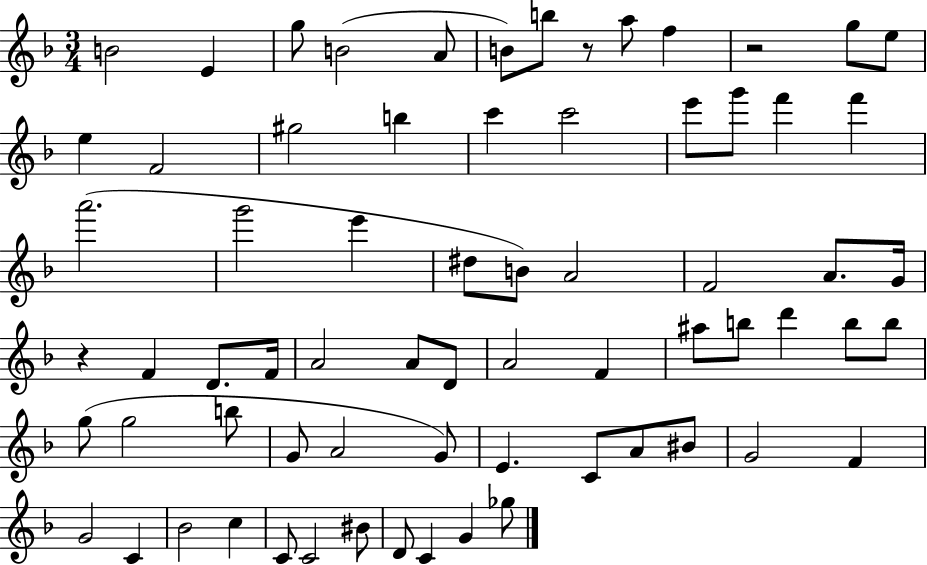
B4/h E4/q G5/e B4/h A4/e B4/e B5/e R/e A5/e F5/q R/h G5/e E5/e E5/q F4/h G#5/h B5/q C6/q C6/h E6/e G6/e F6/q F6/q A6/h. G6/h E6/q D#5/e B4/e A4/h F4/h A4/e. G4/s R/q F4/q D4/e. F4/s A4/h A4/e D4/e A4/h F4/q A#5/e B5/e D6/q B5/e B5/e G5/e G5/h B5/e G4/e A4/h G4/e E4/q. C4/e A4/e B#4/e G4/h F4/q G4/h C4/q Bb4/h C5/q C4/e C4/h B#4/e D4/e C4/q G4/q Gb5/e